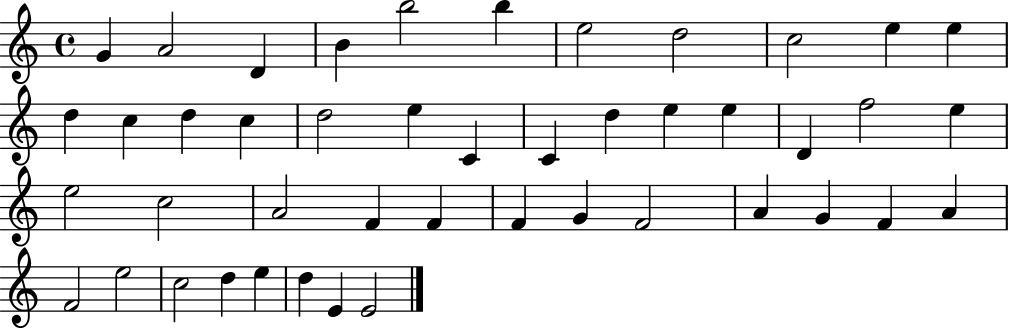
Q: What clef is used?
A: treble